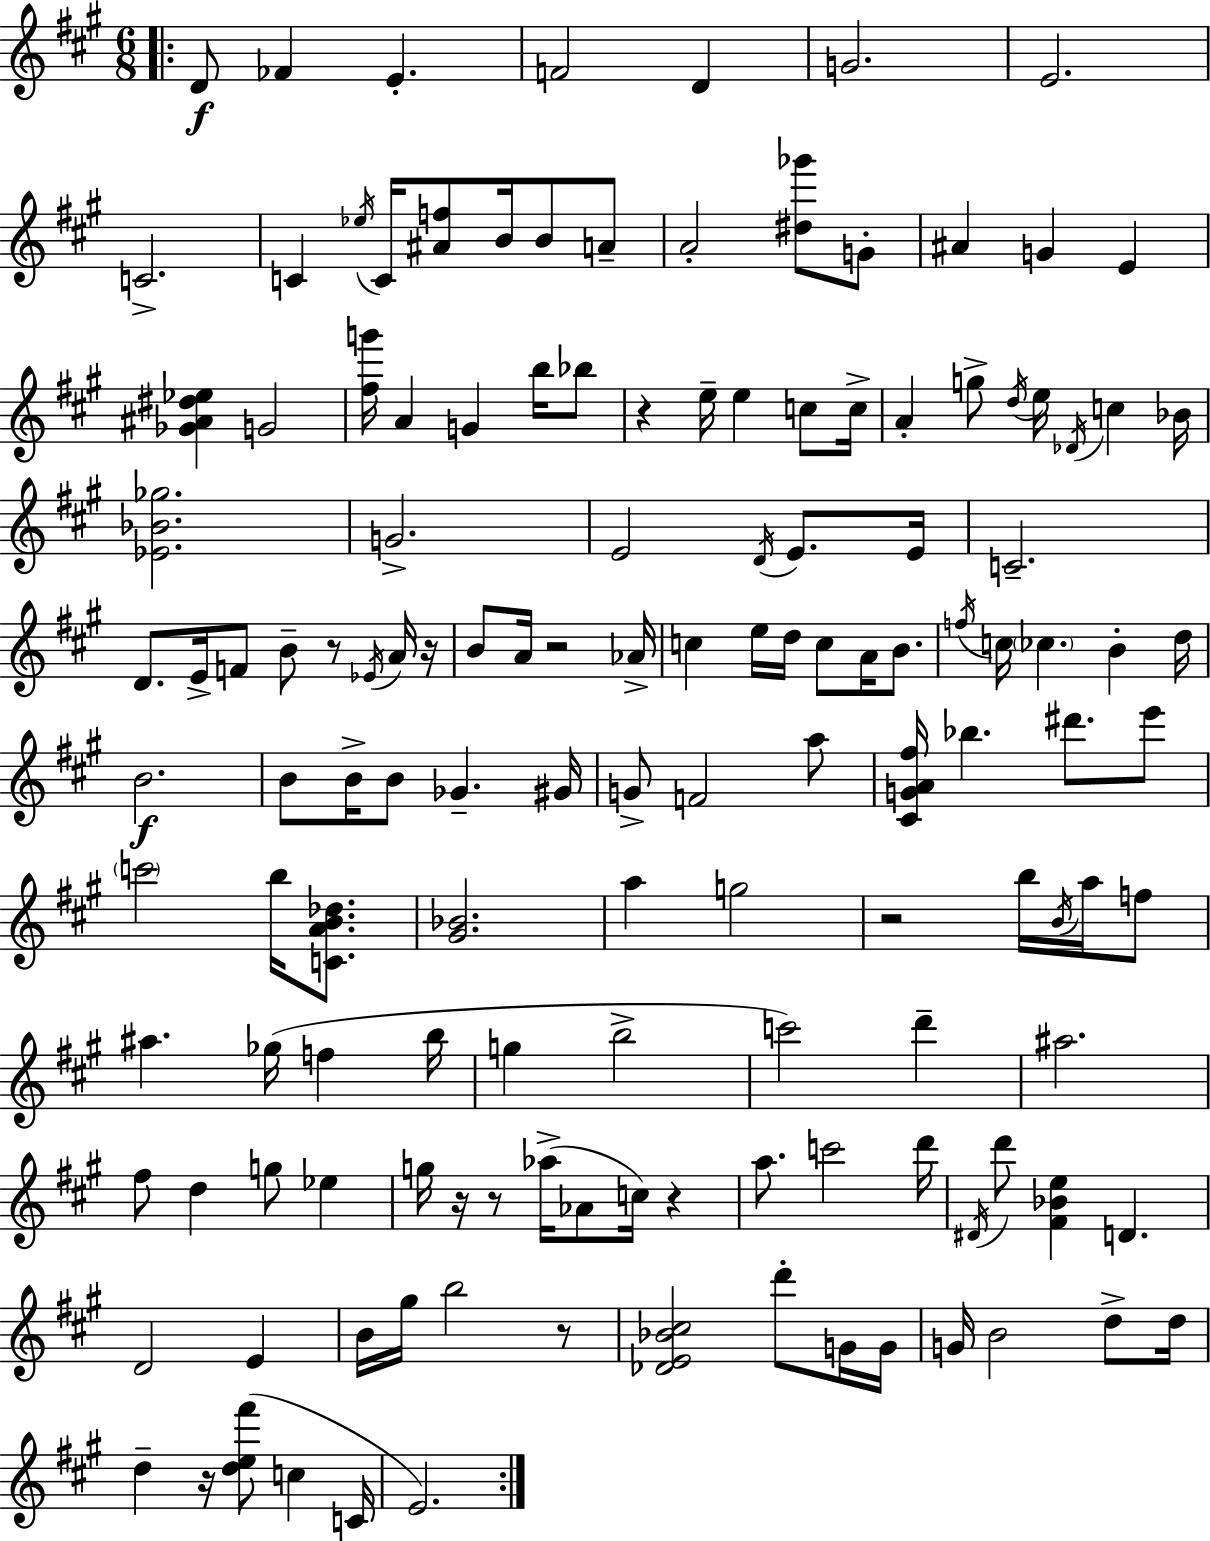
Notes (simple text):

D4/e Fb4/q E4/q. F4/h D4/q G4/h. E4/h. C4/h. C4/q {Eb5/s} C4/s [A#4,F5]/e B4/s B4/e A4/e A4/h [D#5,Gb6]/e G4/e A#4/q G4/q E4/q [Gb4,A#4,D#5,Eb5]/q G4/h [F#5,G6]/s A4/q G4/q B5/s Bb5/e R/q E5/s E5/q C5/e C5/s A4/q G5/e {D5/s} E5/s {Db4/s} C5/q Bb4/s [Eb4,Bb4,Gb5]/h. G4/h. E4/h {D4/s} E4/e. E4/s C4/h. D4/e. E4/s F4/e B4/e R/e {Eb4/s} A4/s R/s B4/e A4/s R/h Ab4/s C5/q E5/s D5/s C5/e A4/s B4/e. {F5/s} C5/s Cb5/q. B4/q D5/s B4/h. B4/e B4/s B4/e Gb4/q. G#4/s G4/e F4/h A5/e [C#4,G4,A4,F#5]/s Bb5/q. D#6/e. E6/e C6/h B5/s [C4,A4,B4,Db5]/e. [G#4,Bb4]/h. A5/q G5/h R/h B5/s {B4/s} A5/s F5/e A#5/q. Gb5/s F5/q B5/s G5/q B5/h C6/h D6/q A#5/h. F#5/e D5/q G5/e Eb5/q G5/s R/s R/e Ab5/s Ab4/e C5/s R/q A5/e. C6/h D6/s {D#4/s} D6/e [F#4,Bb4,E5]/q D4/q. D4/h E4/q B4/s G#5/s B5/h R/e [Db4,E4,Bb4,C#5]/h D6/e G4/s G4/s G4/s B4/h D5/e D5/s D5/q R/s [D5,E5,F#6]/e C5/q C4/s E4/h.